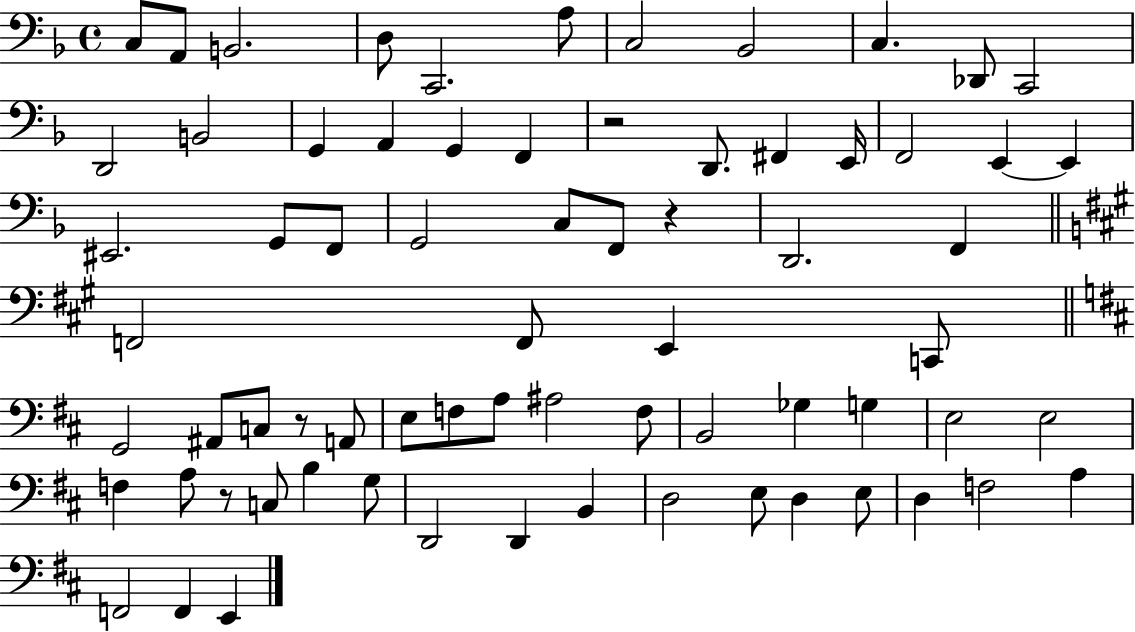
{
  \clef bass
  \time 4/4
  \defaultTimeSignature
  \key f \major
  c8 a,8 b,2. | d8 c,2. a8 | c2 bes,2 | c4. des,8 c,2 | \break d,2 b,2 | g,4 a,4 g,4 f,4 | r2 d,8. fis,4 e,16 | f,2 e,4~ e,4 | \break eis,2. g,8 f,8 | g,2 c8 f,8 r4 | d,2. f,4 | \bar "||" \break \key a \major f,2 f,8 e,4 c,8 | \bar "||" \break \key d \major g,2 ais,8 c8 r8 a,8 | e8 f8 a8 ais2 f8 | b,2 ges4 g4 | e2 e2 | \break f4 a8 r8 c8 b4 g8 | d,2 d,4 b,4 | d2 e8 d4 e8 | d4 f2 a4 | \break f,2 f,4 e,4 | \bar "|."
}